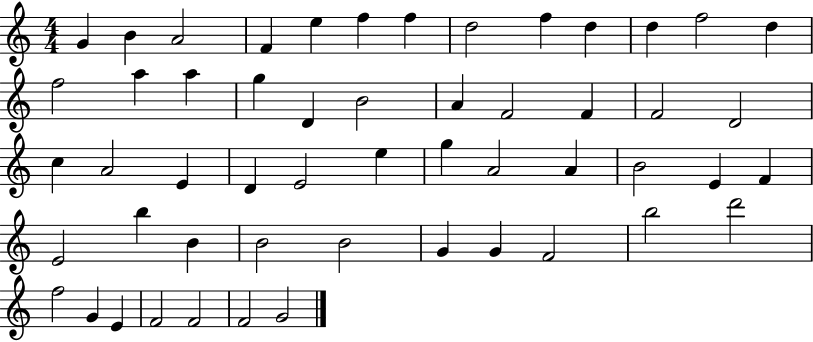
G4/q B4/q A4/h F4/q E5/q F5/q F5/q D5/h F5/q D5/q D5/q F5/h D5/q F5/h A5/q A5/q G5/q D4/q B4/h A4/q F4/h F4/q F4/h D4/h C5/q A4/h E4/q D4/q E4/h E5/q G5/q A4/h A4/q B4/h E4/q F4/q E4/h B5/q B4/q B4/h B4/h G4/q G4/q F4/h B5/h D6/h F5/h G4/q E4/q F4/h F4/h F4/h G4/h